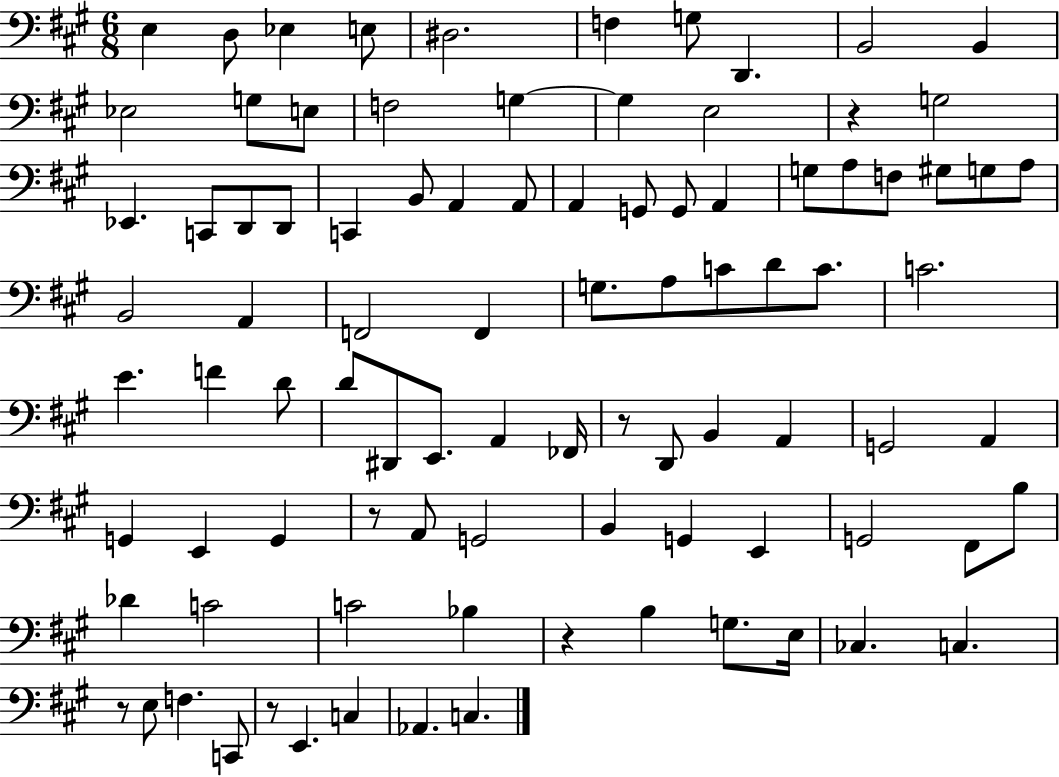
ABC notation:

X:1
T:
M:6/8
L:1/8
K:A clef=bass
E,2 D, _E,2 =E, | ^D,6 | =F,2 =G, D,,3 | B,,4 B,,2 |
_E,4 =G, =E, | =F,4 =G,2- | =G,2 E,4 | z2 =G,4 |
_E,,3 =C,, D,, D,, | =C,,2 B,, A,,2 A,, | A,,2 =G,, =G,, A,,2 | =G, A, =F, ^G, =G, A, |
B,,4 A,,2 | =F,,4 =F,,2 | =G,3/2 A, =C D =C3/2 | =C6 |
E3 =F2 D | D ^D,, E,,3/2 A,,2 _F,,/2 | z D,, B,,2 A,,2 | =G,,4 A,,2 |
=G,,2 E,,2 =G,,2 | z A,, =G,,4 | B,,2 =G,,2 E,,2 | =G,,4 F,, B, |
_D2 =C4 | =C4 _B,2 | z2 B,2 =G,3/2 E,/2 | _C,3 =C,3 |
z E, =F,3 =C,, | z E,,3 =C,2 | _A,,3 =C,3 |]